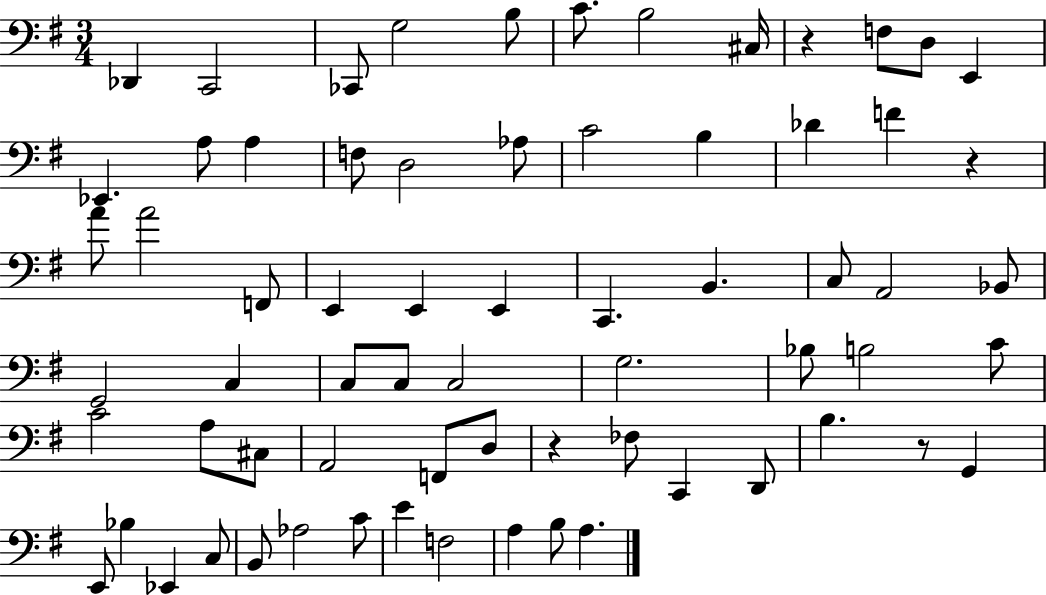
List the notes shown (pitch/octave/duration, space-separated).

Db2/q C2/h Cb2/e G3/h B3/e C4/e. B3/h C#3/s R/q F3/e D3/e E2/q Eb2/q. A3/e A3/q F3/e D3/h Ab3/e C4/h B3/q Db4/q F4/q R/q A4/e A4/h F2/e E2/q E2/q E2/q C2/q. B2/q. C3/e A2/h Bb2/e G2/h C3/q C3/e C3/e C3/h G3/h. Bb3/e B3/h C4/e C4/h A3/e C#3/e A2/h F2/e D3/e R/q Fb3/e C2/q D2/e B3/q. R/e G2/q E2/e Bb3/q Eb2/q C3/e B2/e Ab3/h C4/e E4/q F3/h A3/q B3/e A3/q.